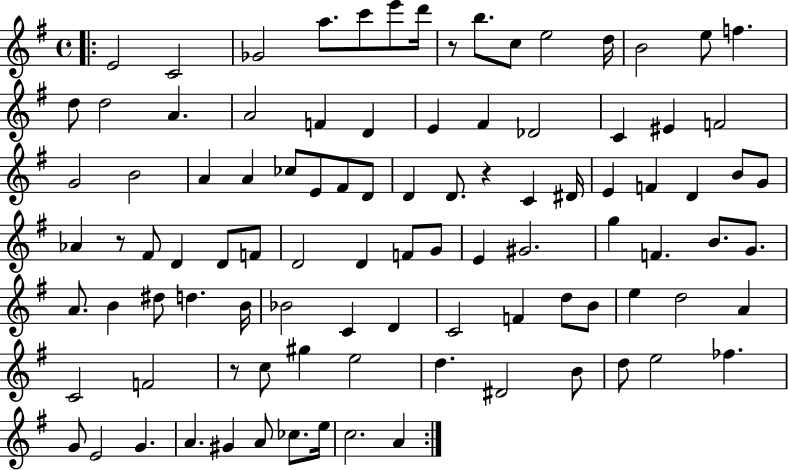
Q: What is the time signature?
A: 4/4